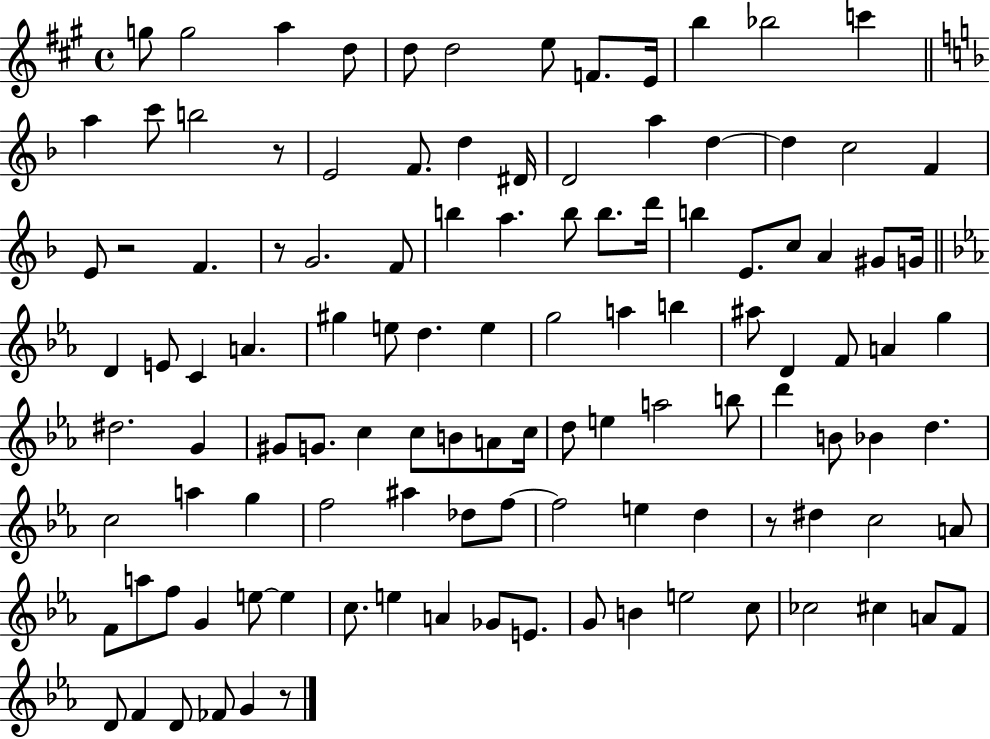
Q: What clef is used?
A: treble